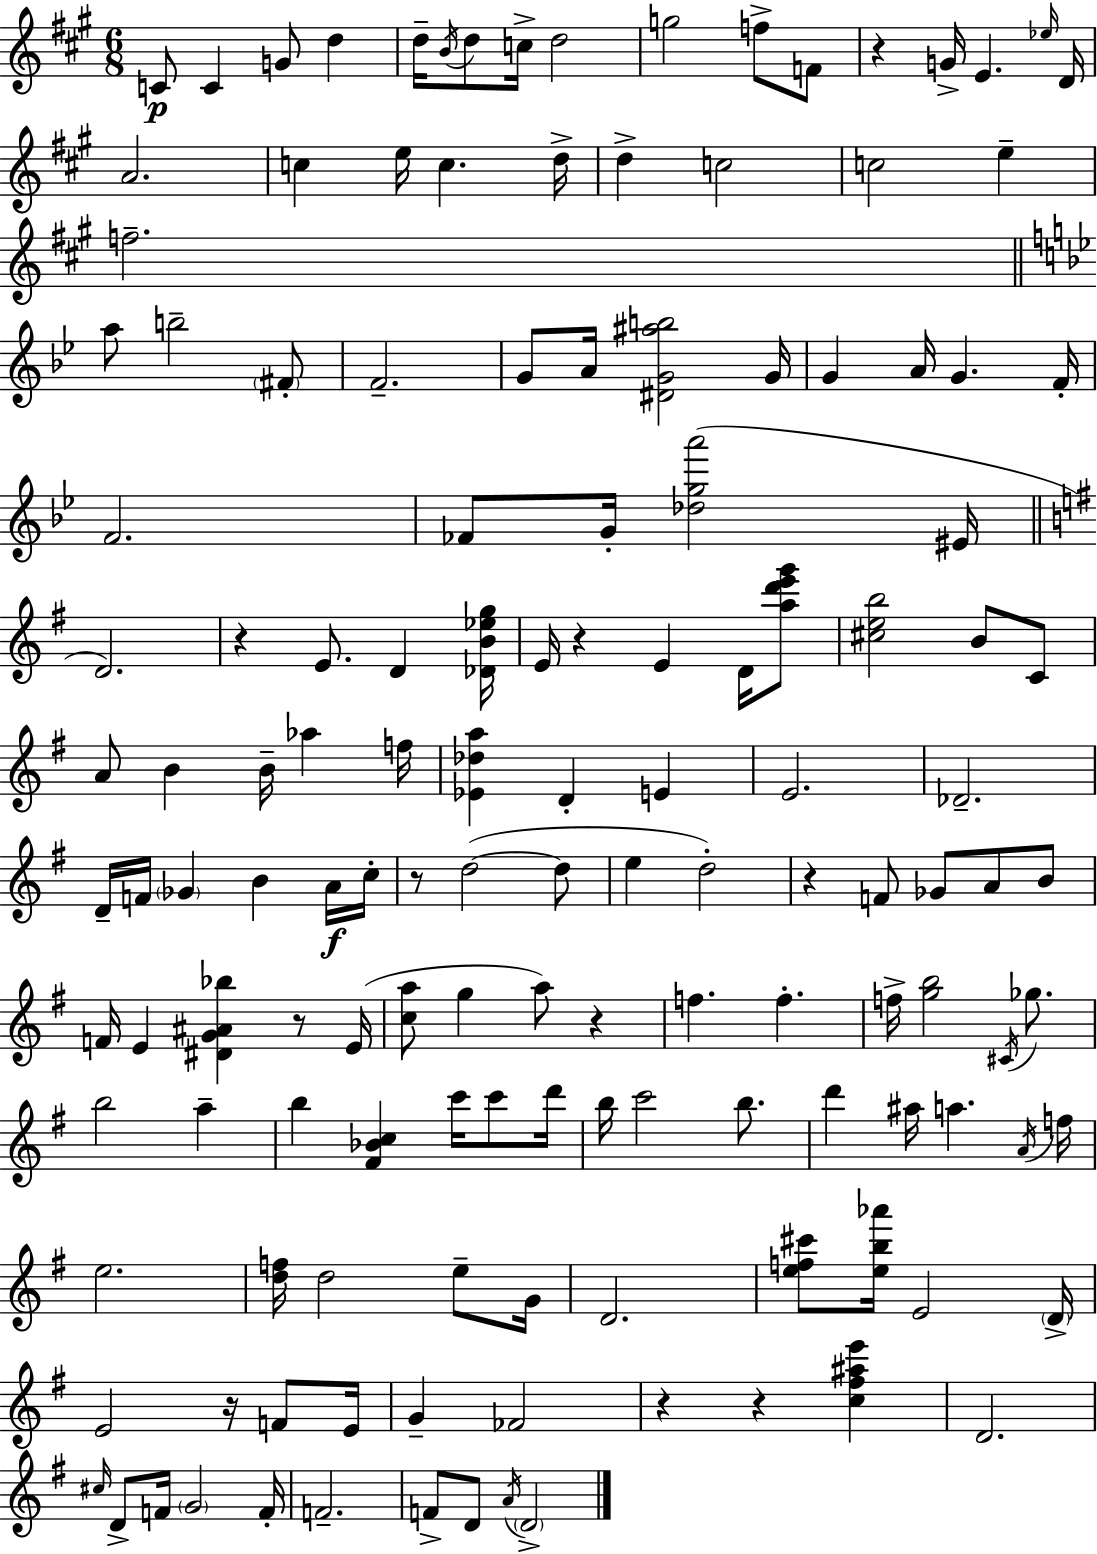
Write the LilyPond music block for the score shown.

{
  \clef treble
  \numericTimeSignature
  \time 6/8
  \key a \major
  c'8\p c'4 g'8 d''4 | d''16-- \acciaccatura { b'16 } d''8 c''16-> d''2 | g''2 f''8-> f'8 | r4 g'16-> e'4. \grace { ees''16 } d'16 | \break a'2. | c''4 e''16 c''4. d''16-> | d''4-> c''2 | c''2 e''4-- | \break f''2.-- | \bar "||" \break \key bes \major a''8 b''2-- \parenthesize fis'8-. | f'2.-- | g'8 a'16 <dis' g' ais'' b''>2 g'16 | g'4 a'16 g'4. f'16-. | \break f'2. | fes'8 g'16-. <des'' g'' a'''>2( eis'16 | \bar "||" \break \key g \major d'2.) | r4 e'8. d'4 <des' b' ees'' g''>16 | e'16 r4 e'4 d'16 <a'' d''' e''' g'''>8 | <cis'' e'' b''>2 b'8 c'8 | \break a'8 b'4 b'16-- aes''4 f''16 | <ees' des'' a''>4 d'4-. e'4 | e'2. | des'2.-- | \break d'16-- f'16 \parenthesize ges'4 b'4 a'16\f c''16-. | r8 d''2~( d''8 | e''4 d''2-.) | r4 f'8 ges'8 a'8 b'8 | \break f'16 e'4 <dis' g' ais' bes''>4 r8 e'16( | <c'' a''>8 g''4 a''8) r4 | f''4. f''4.-. | f''16-> <g'' b''>2 \acciaccatura { cis'16 } ges''8. | \break b''2 a''4-- | b''4 <fis' bes' c''>4 c'''16 c'''8 d'''16 | b''16 c'''2 b''8. | d'''4 ais''16 a''4. \acciaccatura { a'16 } f''16 | \break e''2. | <d'' f''>16 d''2 e''8-- g'16 | d'2. | <e'' f'' cis'''>8 <e'' b'' aes'''>16 e'2 \parenthesize d'16-> | \break e'2 r16 f'8 e'16 | g'4-- fes'2 | r4 r4 <c'' fis'' ais'' e'''>4 | d'2. | \break \grace { cis''16 } d'8-> f'16 \parenthesize g'2 f'16-. | f'2.-- | f'8-> d'8 \acciaccatura { a'16 } \parenthesize d'2-> | \bar "|."
}